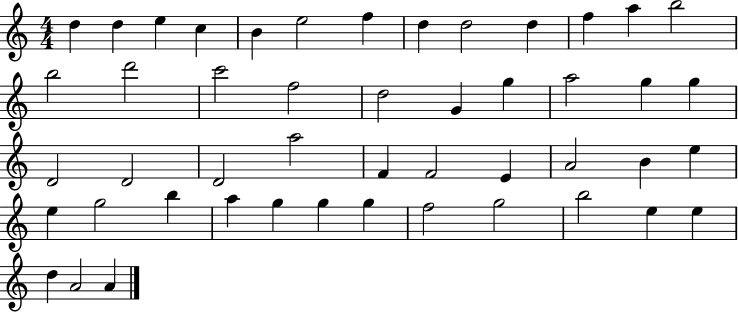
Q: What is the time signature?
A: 4/4